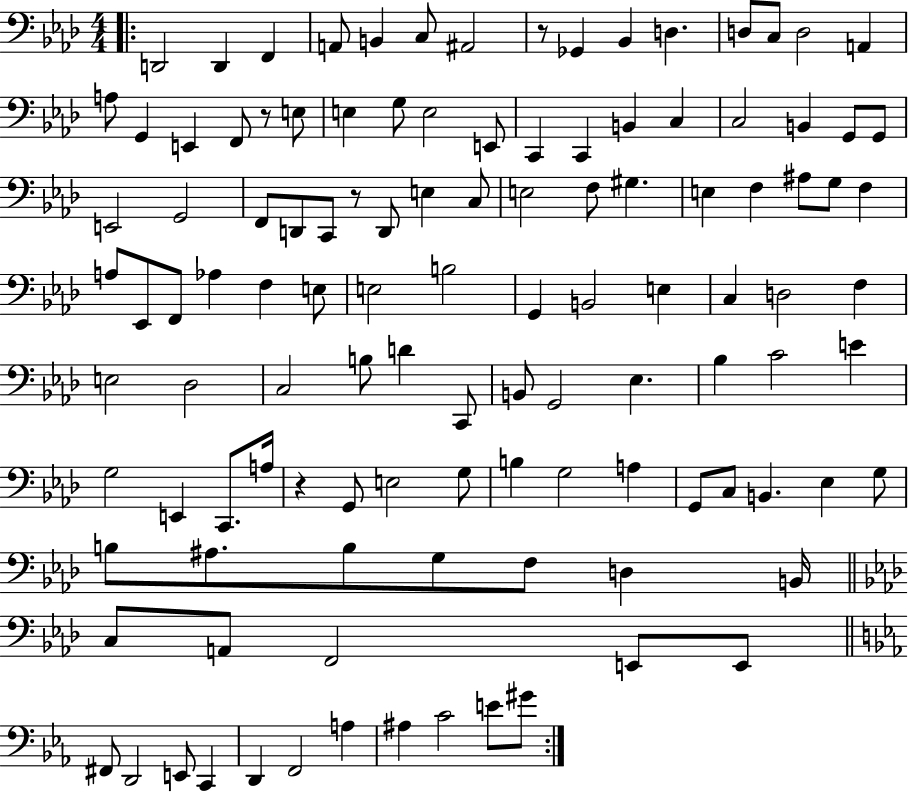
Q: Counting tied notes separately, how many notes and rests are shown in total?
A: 115